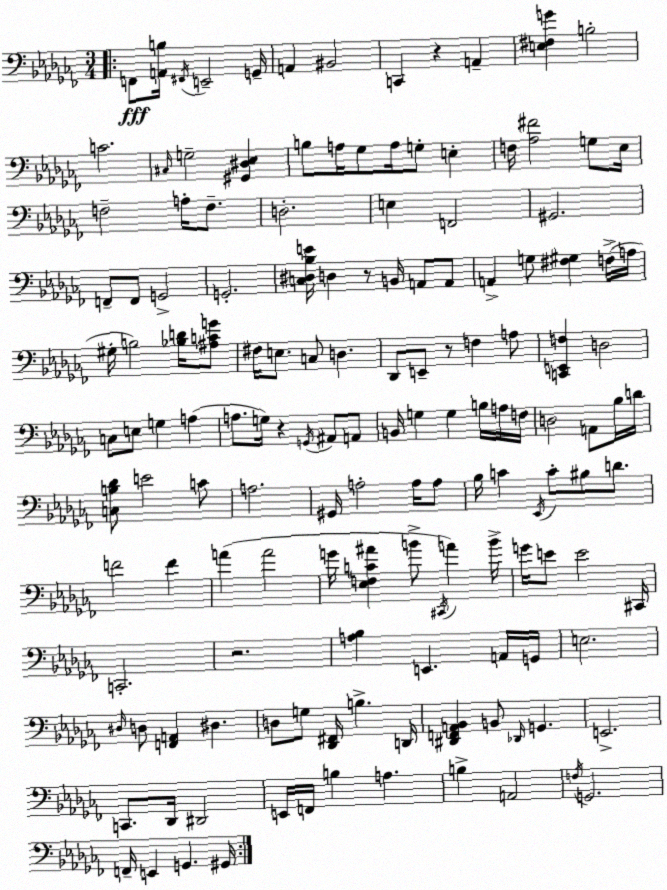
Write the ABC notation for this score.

X:1
T:
M:3/4
L:1/8
K:Abm clef=bass
|: !fff!=F,, [=A,,=B,]/2 {/^F,,/2} !tenuto!=E,,4 !tenuto!=G,,/2 | =A,,2 ^B,,4 | =C,,2 z2 !tenuto!=A,,2 | [=E,^F,=G]2 .=B,4 |
=C6 | {^C,/2} !tenuto!=G,4 [^G,,^D,E,]2 | =B, =A,/2 G, =A,/2 .=G, .=E,2 | =F,/2 [A,^F]4 =G, E,/2 |
!tenuto!=F,4 .=A,/2 !tenuto!=F,3/2 | .=D,6 | =E,2 =F,,4 | ^G,,6 |
!tenuto!=F,, =F,, !accent!=G,,4 | .=G,,6 | [=C,^D,B,=E]/2 =D,2 z =B,,/2 =A,, =A,, | !accent!=A,,2 =G, [^F,^G,]2 (!accent!=F,/2 =A,/2 |
.^G,/2 =B,4) [_B,=D]/2 [^A,=C=G] | ^F,/2 =E,3/2 =C, =D,3 | D,, !tenuto!=E,, z =F,2 =A, | [=C,,=E,,=F,]2 =D,4 |
=C, =E, =G,2 (=A,2 | =A,3/2 =G,/2) z2 {/=G,,/2} ^A,, =A,, | =B,,/2 =G,2 =G,2 =B,/2 =A,/2 =F,/2 | =D,4 =A,, B,/2 =D/2 |
[=C,=B,D] =E4 =C | =A,6 | ^G,,/2 .=A,4 =A,/2 =A, | B,/2 =C2 {/E,,/2} .=C ^B, =D3/2 |
=F4 =F2 | (=A2 =A4 | =G/2 [E,=F,=C^A]2 !accent!=B {/^C,,/2} =A2) !accent!=B/2 | =G/2 =E =E4 ^C,,/2 |
.=C,,6 | z6 | [=A,B,]2 =E,,3 =A,,/2 =G,,/2 | =E,6 |
{^D,/2} =D, [=F,,=A,,]2 ^D,3 | =D, =G, [_D,,^F,,]/2 !accent!=B,3 =D,,/2 | [^D,,=F,,=A,,B,,]2 =B,, {_D,,/2} =G,,3 | !accent!=E,,6 |
=C,,3/2 D,,/2 ^D,,4 | =E,,/2 =F,,/2 =B,2 =A,3 | !accent!=B,2 =A,,4 | {/=F,/2} =G,,6 |
!tenuto!=F,,/2 =E,,2 =G,,3 ^G,,/2 :|